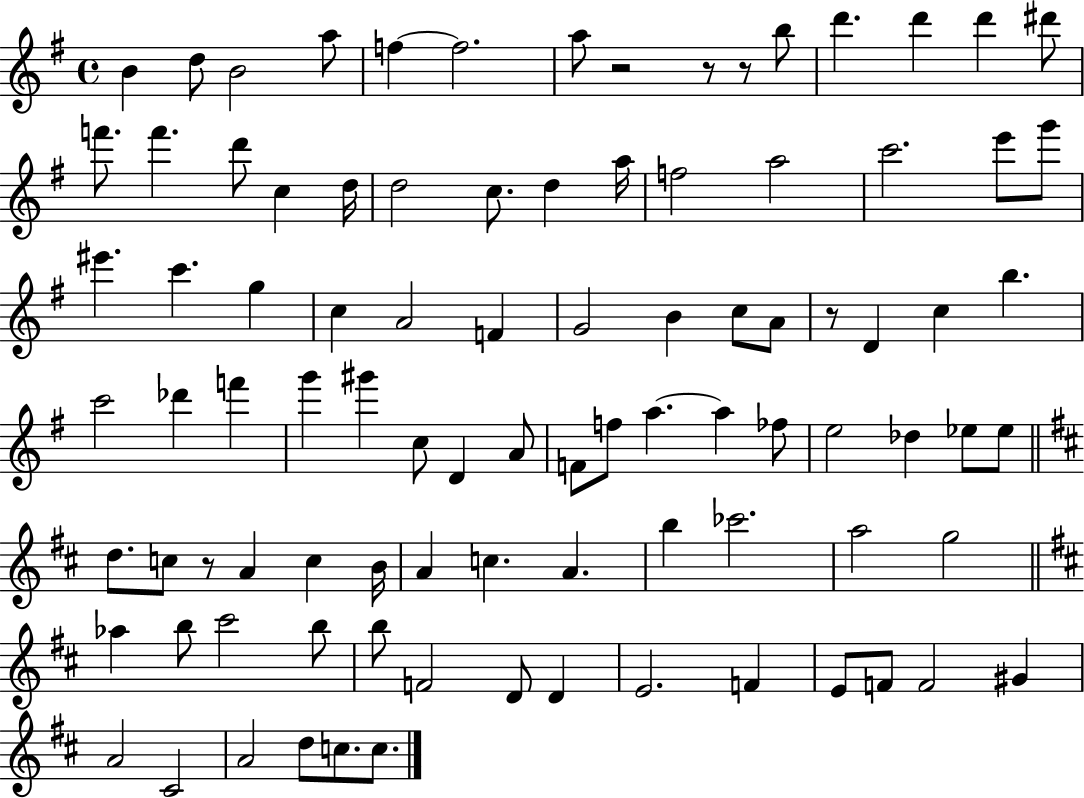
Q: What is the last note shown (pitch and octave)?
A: C5